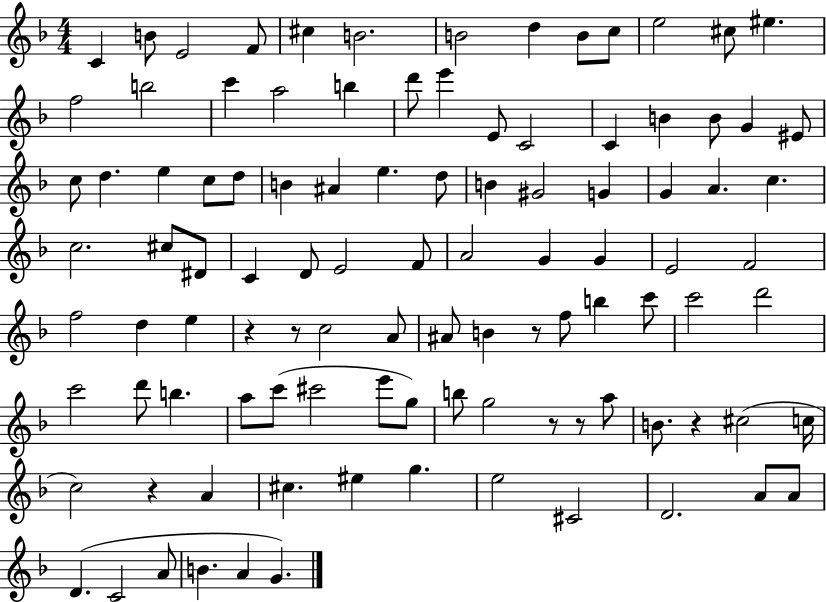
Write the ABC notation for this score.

X:1
T:
M:4/4
L:1/8
K:F
C2 =B E4 F | ^c2 =B6 | =B4 d2 =B c | e4 ^c ^e3 |
f4 =b4 | c'2 a4 =b2 | d' e'2 E C4 | C2 =B2 =B G2 ^E |
c d3 e2 c d | =B2 ^A2 e3 d | =B2 ^G4 =G2 | G2 A3 c3 |
c6 ^c ^D | C2 D E4 F | A4 G2 G2 | E4 F4 |
f4 d2 e2 | z2 z c4 A | ^A =B2 z f =b2 c' | c'4 d'4 |
c'4 d' =b3 | a (c' ^c'4 e' g) | =b g4 z z a | =B3/2 z2 (^c4 =c/2 |
c4) z2 A2 | ^c3 ^e2 g3 | e4 ^C4 | D6 A A |
(D3 C4 A | =B3 A2 G3) |]